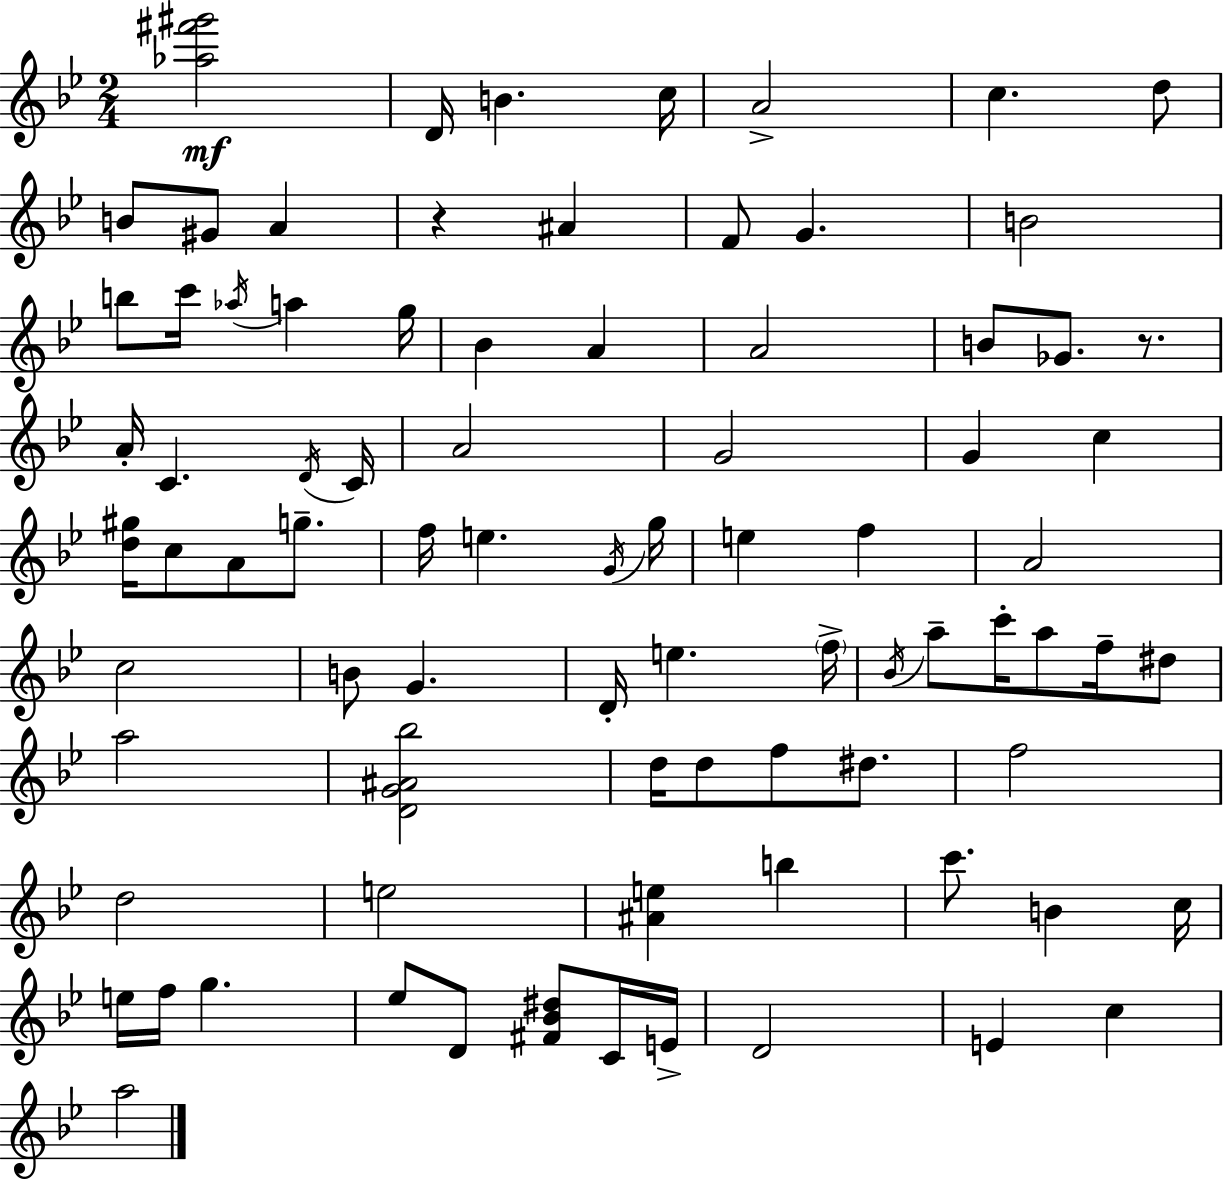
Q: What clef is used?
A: treble